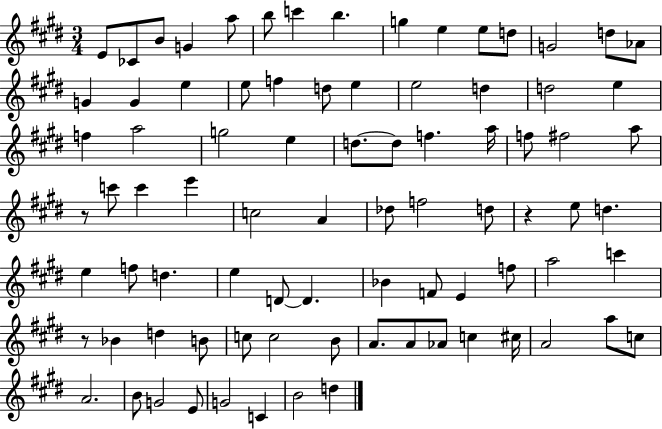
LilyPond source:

{
  \clef treble
  \numericTimeSignature
  \time 3/4
  \key e \major
  e'8 ces'8 b'8 g'4 a''8 | b''8 c'''4 b''4. | g''4 e''4 e''8 d''8 | g'2 d''8 aes'8 | \break g'4 g'4 e''4 | e''8 f''4 d''8 e''4 | e''2 d''4 | d''2 e''4 | \break f''4 a''2 | g''2 e''4 | d''8.~ d''8 f''4. a''16 | f''8 fis''2 a''8 | \break r8 c'''8 c'''4 e'''4 | c''2 a'4 | des''8 f''2 d''8 | r4 e''8 d''4. | \break e''4 f''8 d''4. | e''4 d'8~ d'4. | bes'4 f'8 e'4 f''8 | a''2 c'''4 | \break r8 bes'4 d''4 b'8 | c''8 c''2 b'8 | a'8. a'8 aes'8 c''4 cis''16 | a'2 a''8 c''8 | \break a'2. | b'8 g'2 e'8 | g'2 c'4 | b'2 d''4 | \break \bar "|."
}